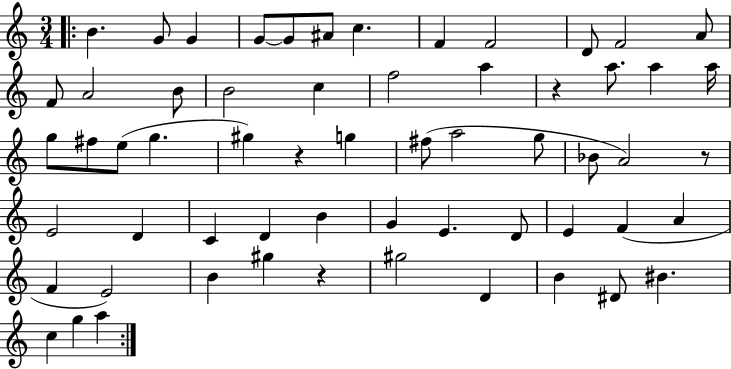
X:1
T:
M:3/4
L:1/8
K:C
|: B3 G G2 | G- G ^A c3 | F2 F4 | D F4 A |
F A4 B | B4 c2 | f4 a2 | z2 a3/2 a2 a/2 |
g ^f (e g3 | ^g2) z2 =g2 | (^f a4 g | _B A4) z |
E4 D2 | C2 D2 B2 | G2 E3 D | E2 (F2 A2 |
F2 E4) | B2 ^g2 z2 | ^g4 D2 | B2 ^D ^B3 |
c2 g2 a2 :|